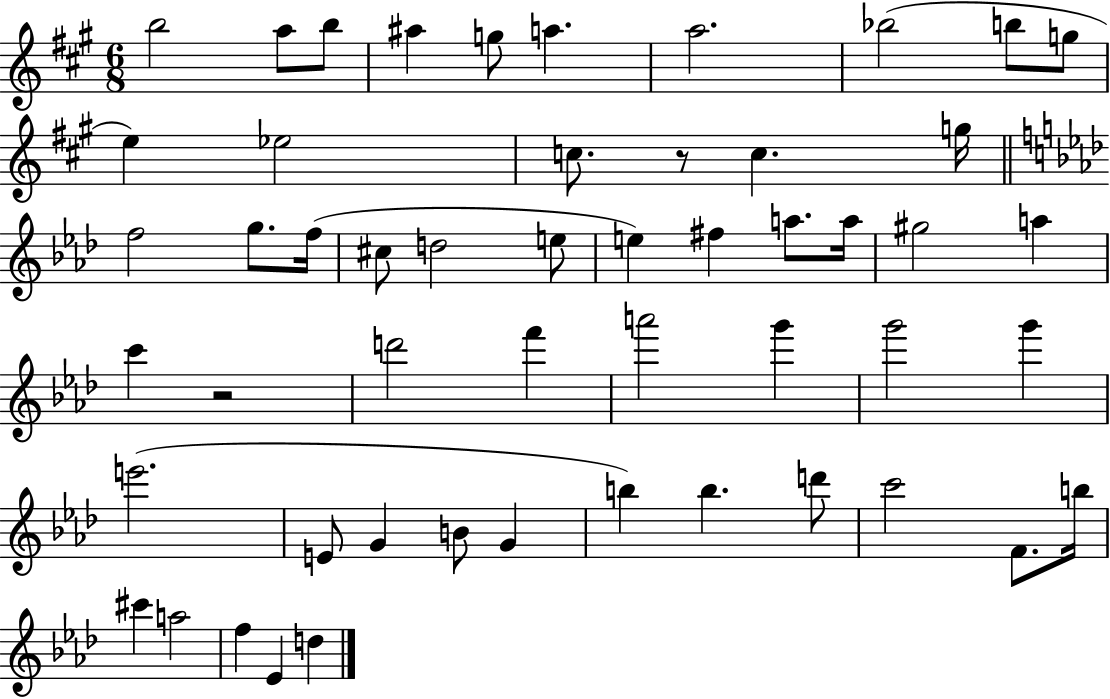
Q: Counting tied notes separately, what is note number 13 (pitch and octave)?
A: C5